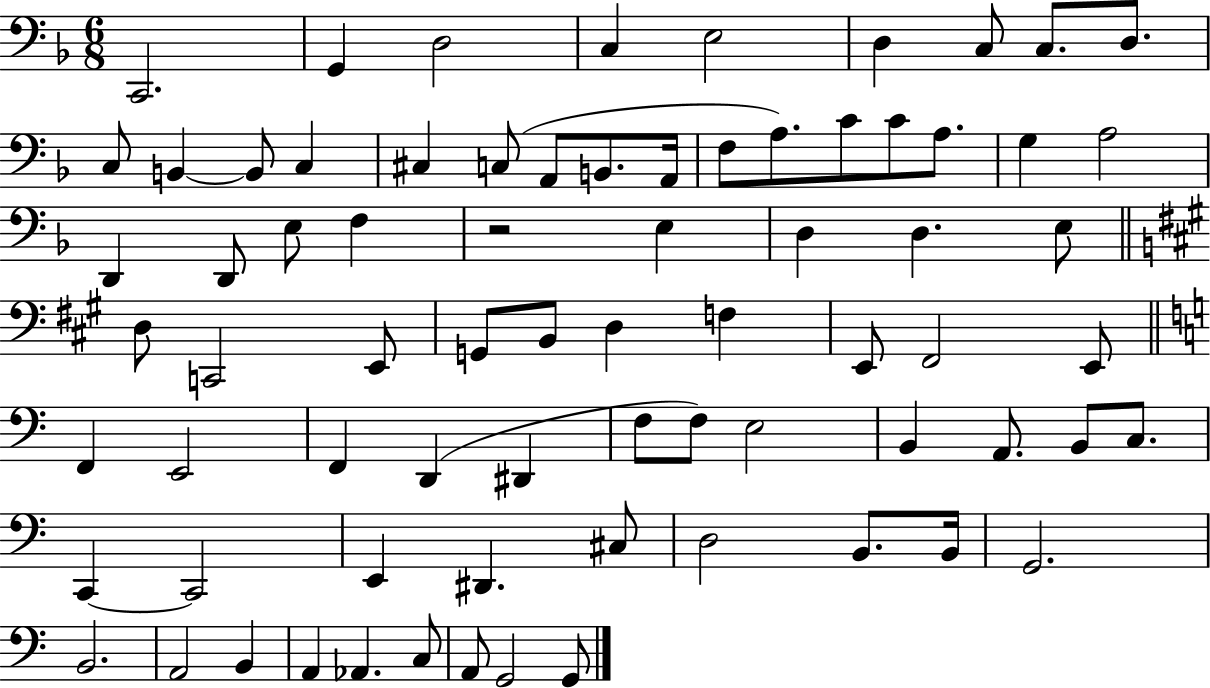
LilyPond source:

{
  \clef bass
  \numericTimeSignature
  \time 6/8
  \key f \major
  c,2. | g,4 d2 | c4 e2 | d4 c8 c8. d8. | \break c8 b,4~ b,8 c4 | cis4 c8( a,8 b,8. a,16 | f8 a8.) c'8 c'8 a8. | g4 a2 | \break d,4 d,8 e8 f4 | r2 e4 | d4 d4. e8 | \bar "||" \break \key a \major d8 c,2 e,8 | g,8 b,8 d4 f4 | e,8 fis,2 e,8 | \bar "||" \break \key c \major f,4 e,2 | f,4 d,4( dis,4 | f8 f8) e2 | b,4 a,8. b,8 c8. | \break c,4~ c,2 | e,4 dis,4. cis8 | d2 b,8. b,16 | g,2. | \break b,2. | a,2 b,4 | a,4 aes,4. c8 | a,8 g,2 g,8 | \break \bar "|."
}